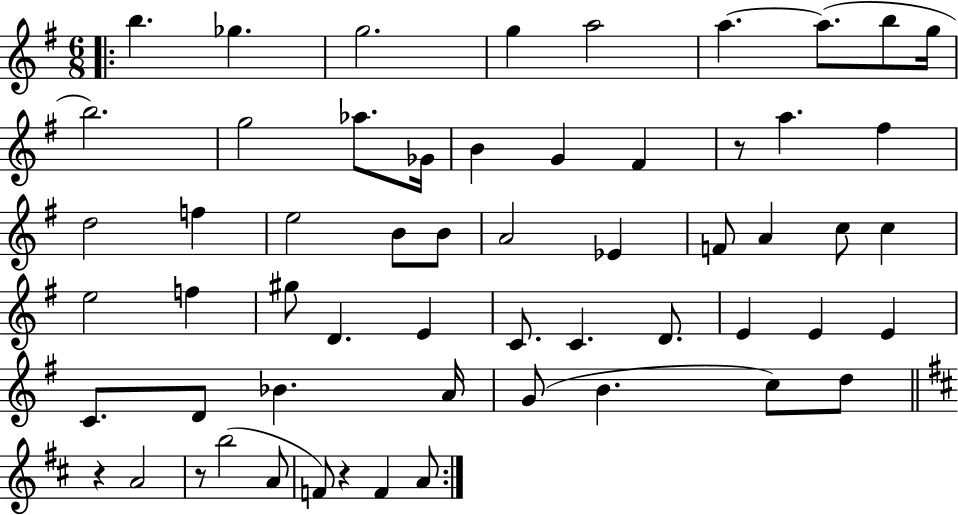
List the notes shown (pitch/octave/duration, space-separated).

B5/q. Gb5/q. G5/h. G5/q A5/h A5/q. A5/e. B5/e G5/s B5/h. G5/h Ab5/e. Gb4/s B4/q G4/q F#4/q R/e A5/q. F#5/q D5/h F5/q E5/h B4/e B4/e A4/h Eb4/q F4/e A4/q C5/e C5/q E5/h F5/q G#5/e D4/q. E4/q C4/e. C4/q. D4/e. E4/q E4/q E4/q C4/e. D4/e Bb4/q. A4/s G4/e B4/q. C5/e D5/e R/q A4/h R/e B5/h A4/e F4/e R/q F4/q A4/e